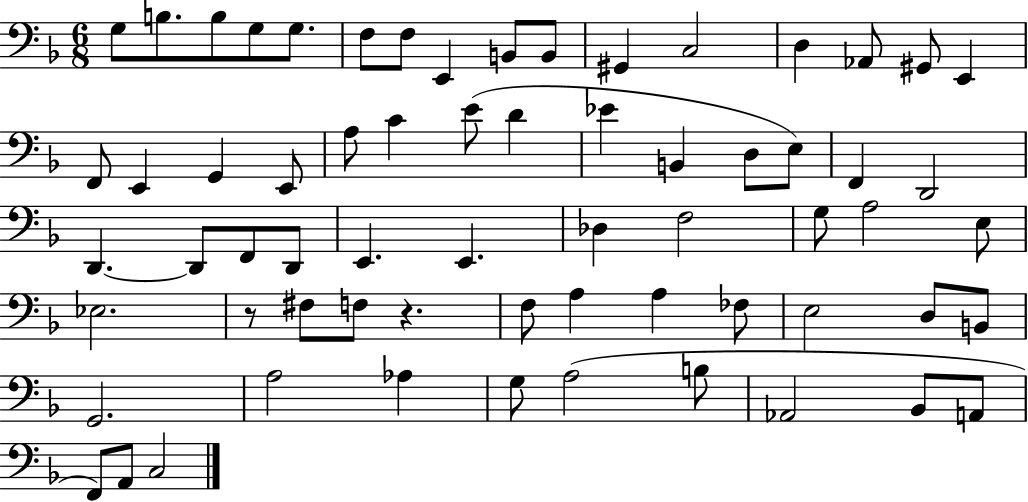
G3/e B3/e. B3/e G3/e G3/e. F3/e F3/e E2/q B2/e B2/e G#2/q C3/h D3/q Ab2/e G#2/e E2/q F2/e E2/q G2/q E2/e A3/e C4/q E4/e D4/q Eb4/q B2/q D3/e E3/e F2/q D2/h D2/q. D2/e F2/e D2/e E2/q. E2/q. Db3/q F3/h G3/e A3/h E3/e Eb3/h. R/e F#3/e F3/e R/q. F3/e A3/q A3/q Fb3/e E3/h D3/e B2/e G2/h. A3/h Ab3/q G3/e A3/h B3/e Ab2/h Bb2/e A2/e F2/e A2/e C3/h